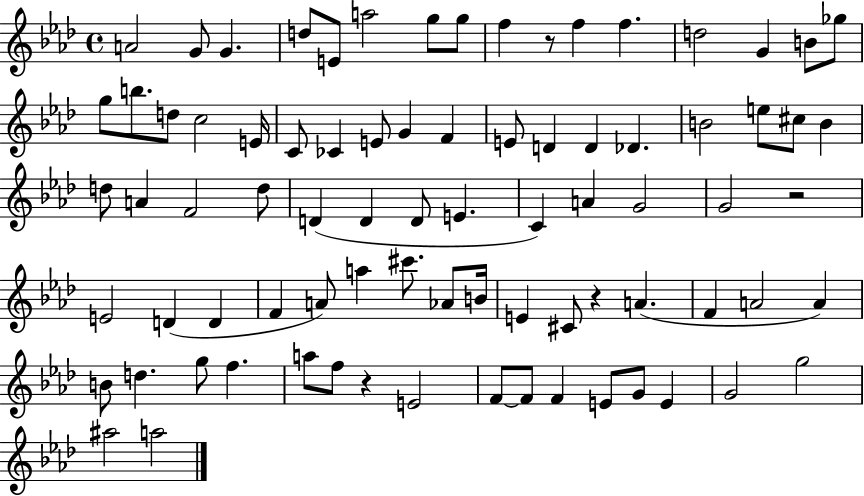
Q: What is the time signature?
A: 4/4